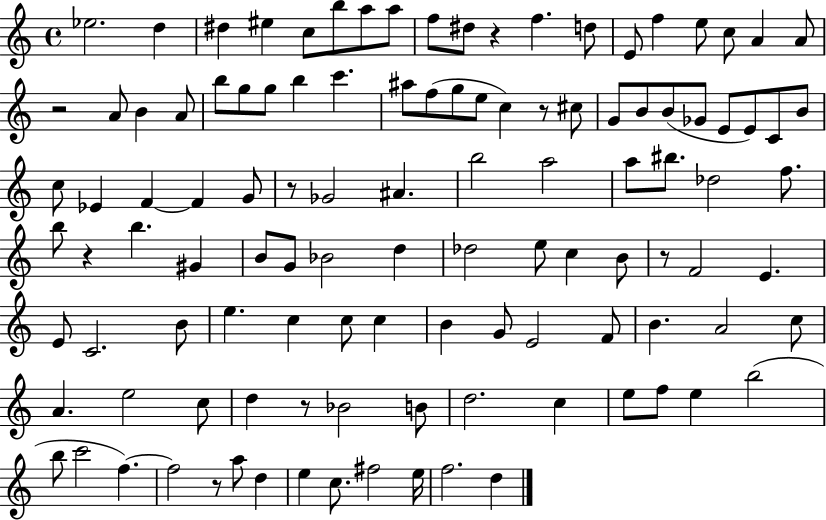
X:1
T:
M:C
L:1/8
K:C
_e6 d2 | ^d2 ^e2 c b a a | f ^d z2 f3 =d | E f2 e c A2 A |
z4 A B2 A | b g g b2 c'3 | ^a (f g e c2) z ^c | G B (B _G E E) C B |
c _E2 F2- F2 G | z _G4 ^A3 | b4 a4 | a ^b3/2 _d4 f3/2 |
b z2 b3 ^G2 | B G _B4 d2 | _d4 e c2 B | z F4 E3 |
E C6 B | e3 c2 c c2 | B2 G E4 F | B3 A4 c |
A3 e4 c | d2 z _B4 =B | d6 c2 | e f e2 (b4 |
b c'4 f3-) | f4 z a d2 | e2 c3/2 ^f4 e/2 | f6 d2 |]